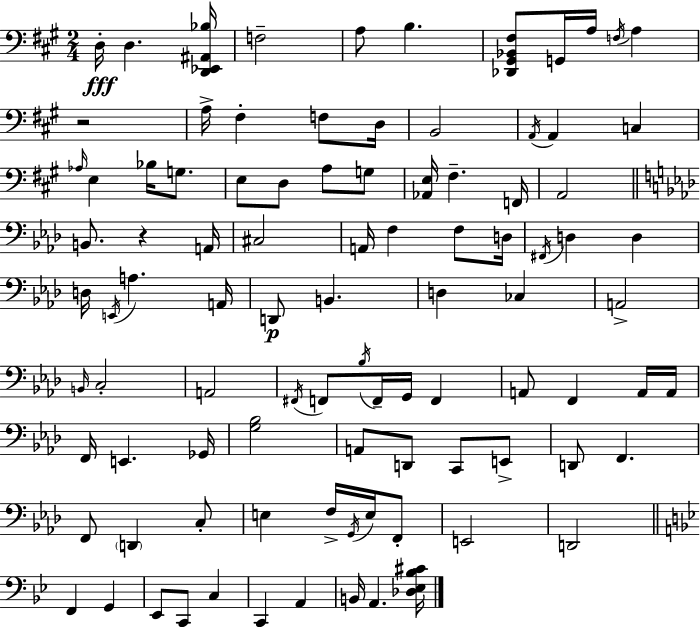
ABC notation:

X:1
T:
M:2/4
L:1/8
K:A clef=bass
!fff!.D,/2 D,3 [D,,_E,,^A,,_B,]/2 | !tenuto!=F,4 | A, B,3 | [_D,,G,,_B,,F,] =G,,/2 A,/2 {/=F,/2} A,2 |
z4 | !accent!A,/2 .F,2 =F, D,/2 | B,,4 | {/A,,/2} A,,2 =C,2 |
{_A,/2} E,2 _B,/2 =G,3/2 | E, D, A, =G, | [_A,,E,]/2 !tenuto!F,3 =F,,/2 | A,,4 ||
K:Ab clef=bass
=B,,3/2 z2 =A,,/2 | ^C,4 | =A,,/2 F,2 F, =D,/2 | {/^F,,/2} =D,2 =D,2 |
=D,/2 {/=E,,/2} =A,3 =A,,/2 | !p!=D,, =B,,3 | =D,2 _C,2 | !accent!=A,,4 |
{=B,,/2} .C,4 | =A,,4 | {/^F,,/2} =F,, {/B,/2} !tenuto!=F,,/2 G,,/2 =F,,2 | =A,, F,,2 =A,,/2 =A,,/2 |
F,,/2 =E,,3 _G,,/2 | [G,B,]4 | =A,, =D,, C,, !accent!=E,, | =D,, F,,3 |
F,, =D,,2 .C, | =E,2 !accent!F,/2 {/G,,/2} =E,/2 .F,, | =E,,4 | =D,,4 ||
K:Bb clef=bass
F,,2 G,,2 | E,, C,, C,2 | C,,2 A,,2 | =B,,/2 A,,3 [_D,E,_B,^C]/2 |]